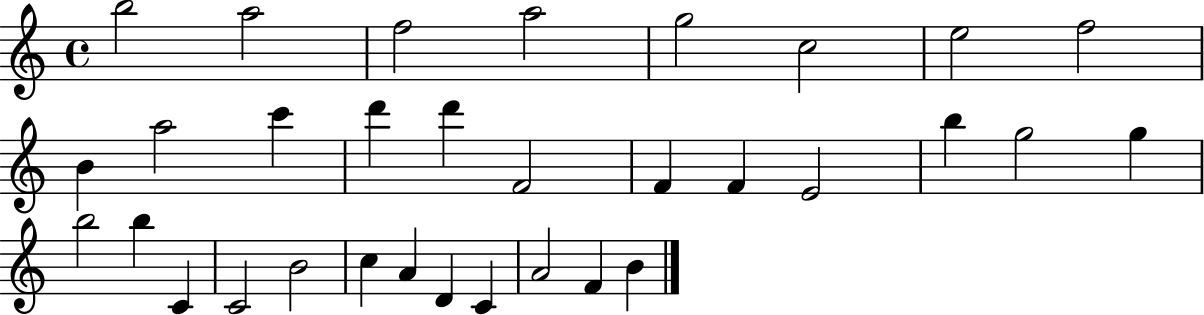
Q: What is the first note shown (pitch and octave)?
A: B5